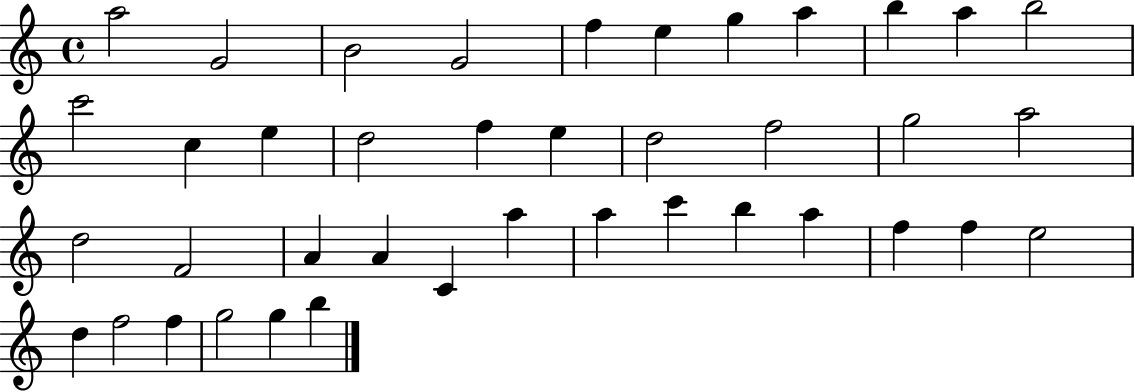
{
  \clef treble
  \time 4/4
  \defaultTimeSignature
  \key c \major
  a''2 g'2 | b'2 g'2 | f''4 e''4 g''4 a''4 | b''4 a''4 b''2 | \break c'''2 c''4 e''4 | d''2 f''4 e''4 | d''2 f''2 | g''2 a''2 | \break d''2 f'2 | a'4 a'4 c'4 a''4 | a''4 c'''4 b''4 a''4 | f''4 f''4 e''2 | \break d''4 f''2 f''4 | g''2 g''4 b''4 | \bar "|."
}